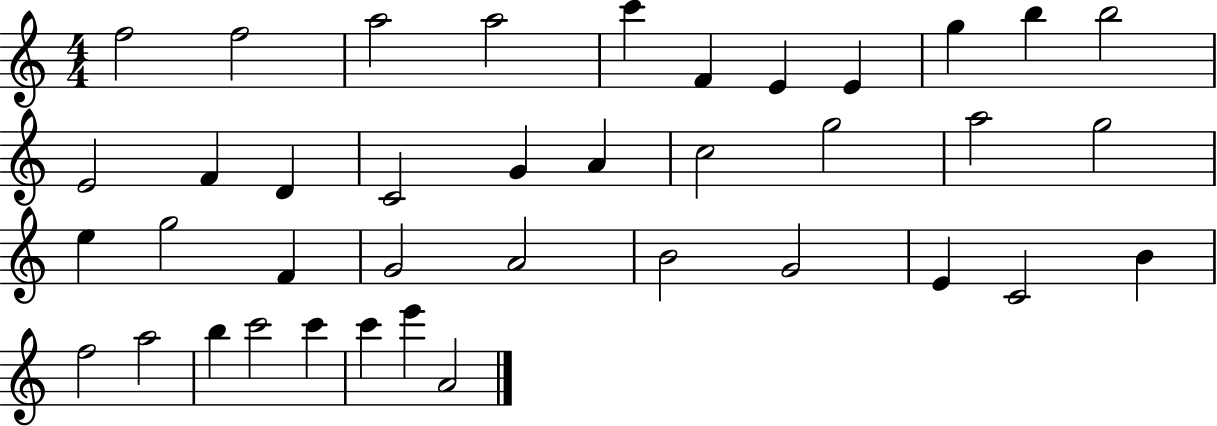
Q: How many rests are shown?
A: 0